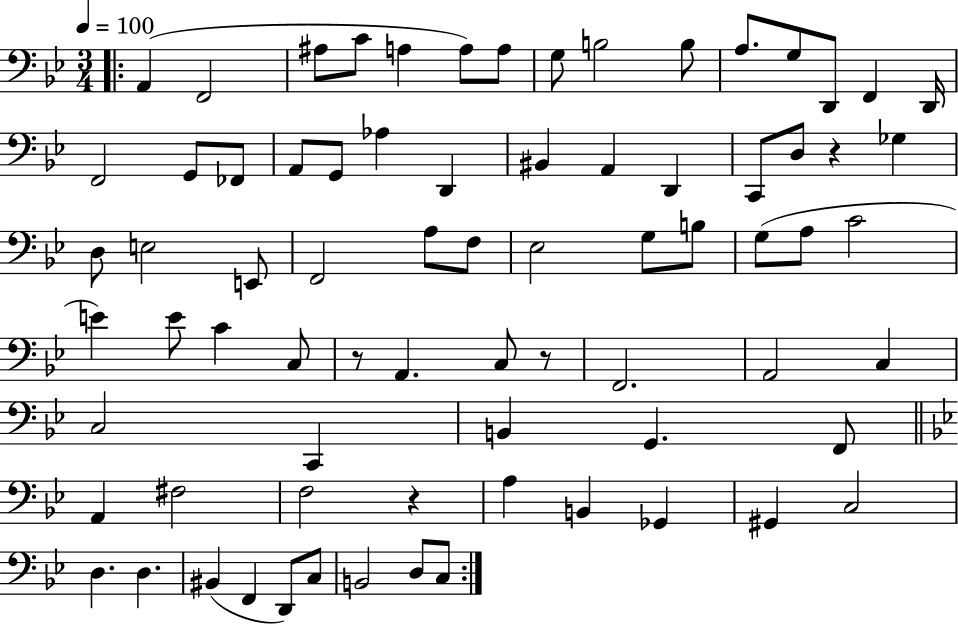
A2/q F2/h A#3/e C4/e A3/q A3/e A3/e G3/e B3/h B3/e A3/e. G3/e D2/e F2/q D2/s F2/h G2/e Fb2/e A2/e G2/e Ab3/q D2/q B#2/q A2/q D2/q C2/e D3/e R/q Gb3/q D3/e E3/h E2/e F2/h A3/e F3/e Eb3/h G3/e B3/e G3/e A3/e C4/h E4/q E4/e C4/q C3/e R/e A2/q. C3/e R/e F2/h. A2/h C3/q C3/h C2/q B2/q G2/q. F2/e A2/q F#3/h F3/h R/q A3/q B2/q Gb2/q G#2/q C3/h D3/q. D3/q. B#2/q F2/q D2/e C3/e B2/h D3/e C3/e